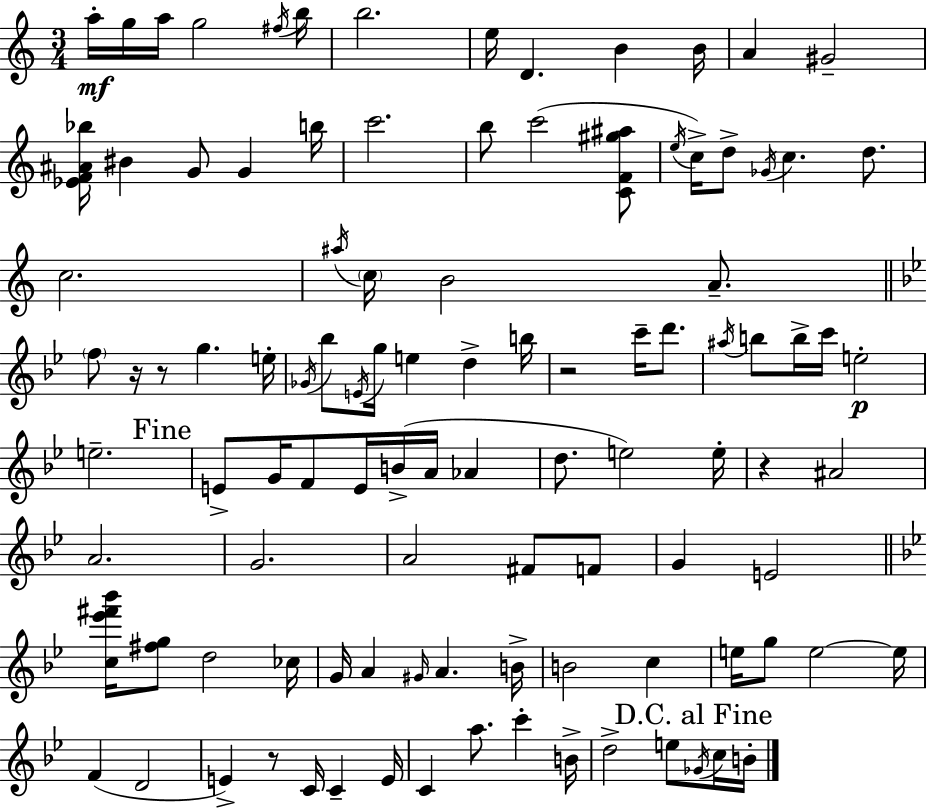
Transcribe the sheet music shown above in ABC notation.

X:1
T:
M:3/4
L:1/8
K:C
!mf!.a/2 g/2 a/2 g4 {/^f/2} b/2 | b6 | e/2 D3 B2 B/2 | A2 !tenuto!^G4 |
[_EF^A_b]/2 ^B2 G G2 =b/2 | c'6 | b (c'4 [CF^g^a] | {/e/2} !accent!c/2) !accent!d {/_G/2} c3 d3/2 |
c6 | {/^a/2} c/2 B4 !tenuto!=A3/2 ||
K:Bb
f z/2 z g3 .=e/2 | {/_G/2} b {/=E/2} =g/2 =e2 !accent!d2 =b/2 | z4 !tenuto!c'/2 d'3/2 | {/^a/2} =b !accent!=b/2 c'/2 !p!.=e4 |
!tenuto!=e6 "^Fine"| !accent!=E G/2 F =E/2 (!accent!=B/2 A/2 _A2 | d3/2 =e4) .=e/2 | z2 ^A4 |
A6 | G6 | A4 ^F =F | G2 =E4 ||
K:Bb
[ce'^f'b']/2 [^fg] d4 _c/2 | G/2 A2 {^G/2} A3 !accent!=B/2 | =B4 c2 | =e/2 g =e4- =e/2 |
(F2 D4 | !accent!=E2) z C/2 !tenuto!C2 =E/2 | C2 a3/2 .c'2 !accent!=B/2 | !accent!d4 =e {/_G/2} c/2 .=B/2 "^D.C. al Fine"|]